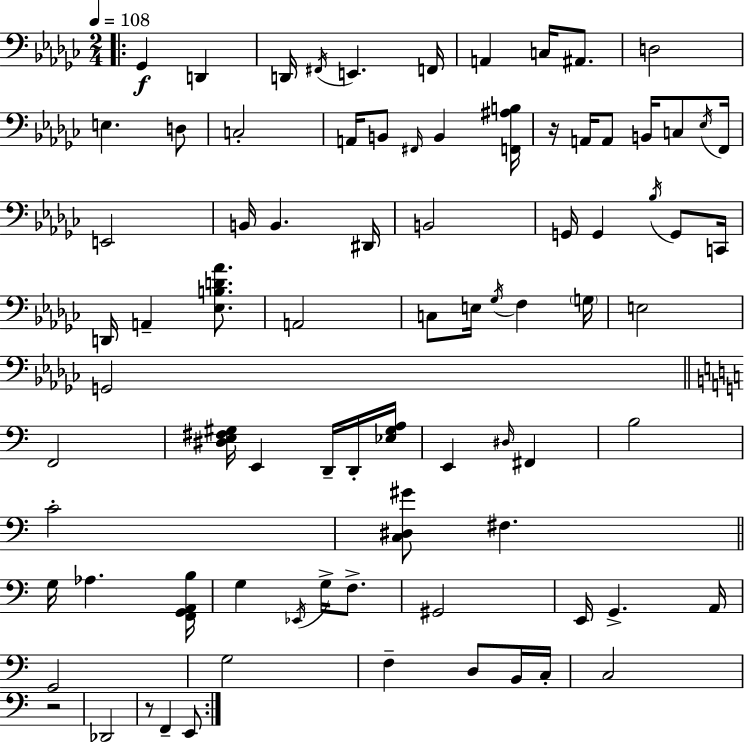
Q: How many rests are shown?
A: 3